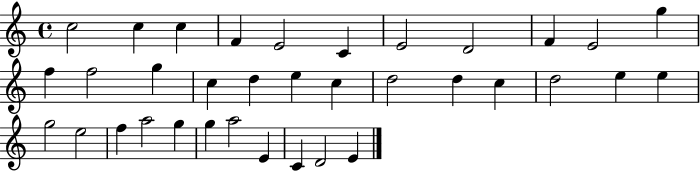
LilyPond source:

{
  \clef treble
  \time 4/4
  \defaultTimeSignature
  \key c \major
  c''2 c''4 c''4 | f'4 e'2 c'4 | e'2 d'2 | f'4 e'2 g''4 | \break f''4 f''2 g''4 | c''4 d''4 e''4 c''4 | d''2 d''4 c''4 | d''2 e''4 e''4 | \break g''2 e''2 | f''4 a''2 g''4 | g''4 a''2 e'4 | c'4 d'2 e'4 | \break \bar "|."
}